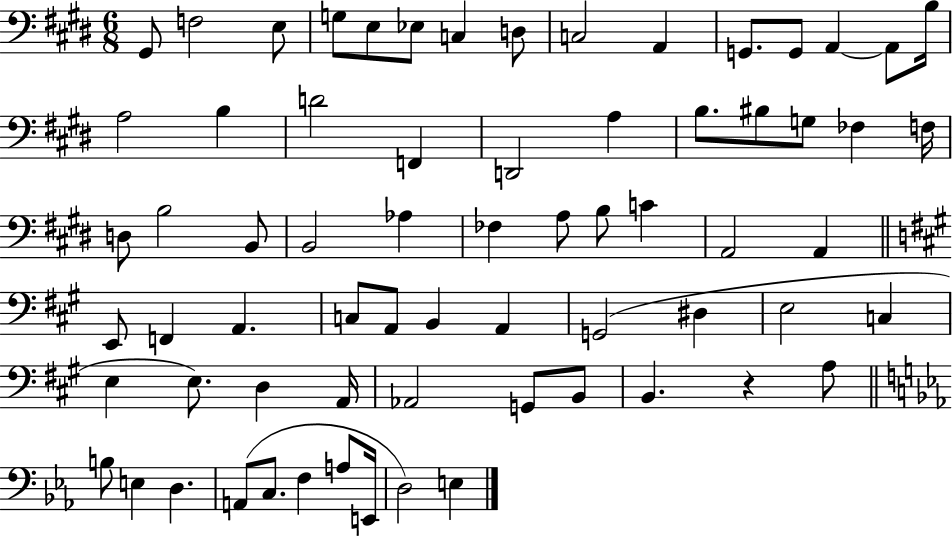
{
  \clef bass
  \numericTimeSignature
  \time 6/8
  \key e \major
  gis,8 f2 e8 | g8 e8 ees8 c4 d8 | c2 a,4 | g,8. g,8 a,4~ a,8 b16 | \break a2 b4 | d'2 f,4 | d,2 a4 | b8. bis8 g8 fes4 f16 | \break d8 b2 b,8 | b,2 aes4 | fes4 a8 b8 c'4 | a,2 a,4 | \break \bar "||" \break \key a \major e,8 f,4 a,4. | c8 a,8 b,4 a,4 | g,2( dis4 | e2 c4 | \break e4 e8.) d4 a,16 | aes,2 g,8 b,8 | b,4. r4 a8 | \bar "||" \break \key ees \major b8 e4 d4. | a,8( c8. f4 a8 e,16 | d2) e4 | \bar "|."
}